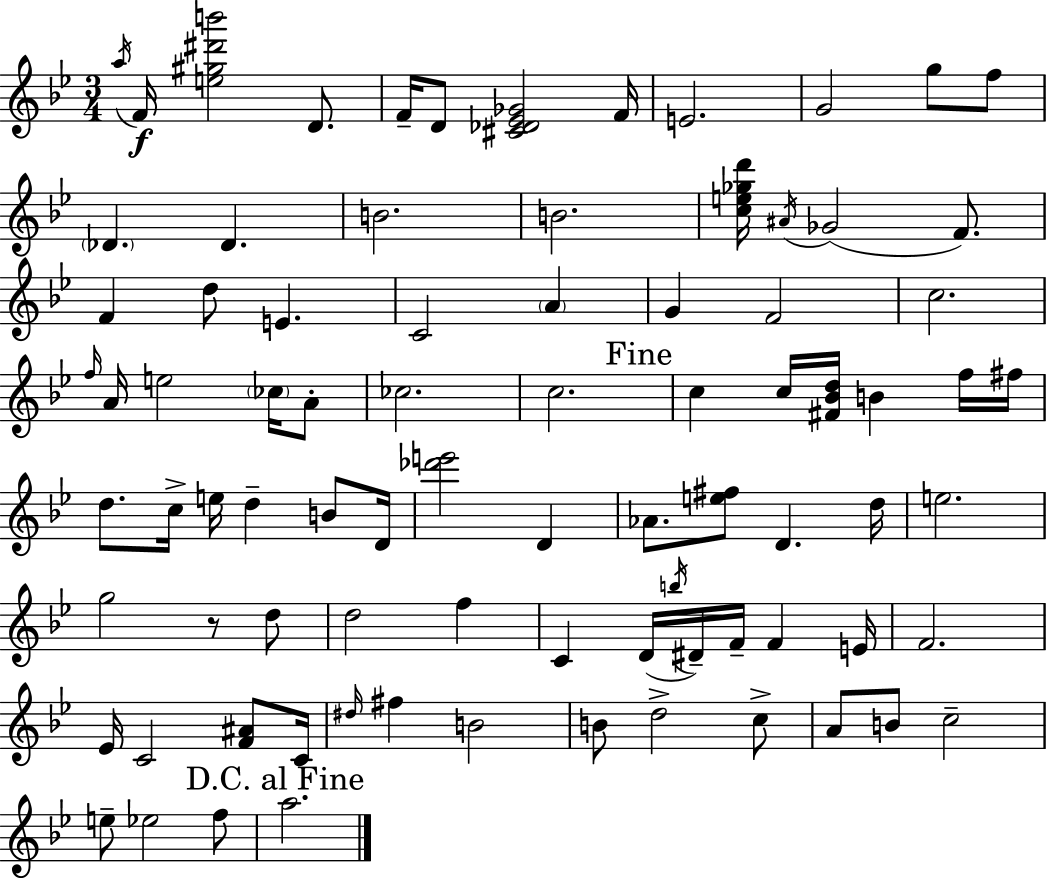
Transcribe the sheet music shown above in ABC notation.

X:1
T:
M:3/4
L:1/8
K:Bb
{/a/2} !f!F/2 [=e^g^d'=b']4 =D3/2 | !tenuto!F/2 D [^C_DE_G]4 F/2 | =E6 | G4 g f |
_D3 _D3 | =B6 | =B6 | [c=e_gd']/2 {/^A/2} (_G4 F3/2) |
F2 d =E3 | C4 A2 | G2 F4 | c6 |
{f/2} A/2 =e4 _c/2 .A | _c6 | c6 "^Fine"| c2 c/2 [^FBd]/2 =B2 =f/2 ^f/2 |
d3/2 !accent!c/2 =e/2 !tenuto!d2 =B D/2 | [_d'=e']4 =D2 | _A3/2 [=e^f] D3 d/2 | =e6 |
g4 z d | d4 f2 | C2 (D/2 {/=b/2} !tenuto!^D/2) !tenuto!F/2 F2 =E/2 | F6 |
E/2 C4 [F^A] C/2 | {^d/2} ^f2 =B4 | =B !accent!d4 !accent!c | A =B !tenuto!c4 |
!tenuto!=e _e4 f | a6 "^D.C. al Fine"|]